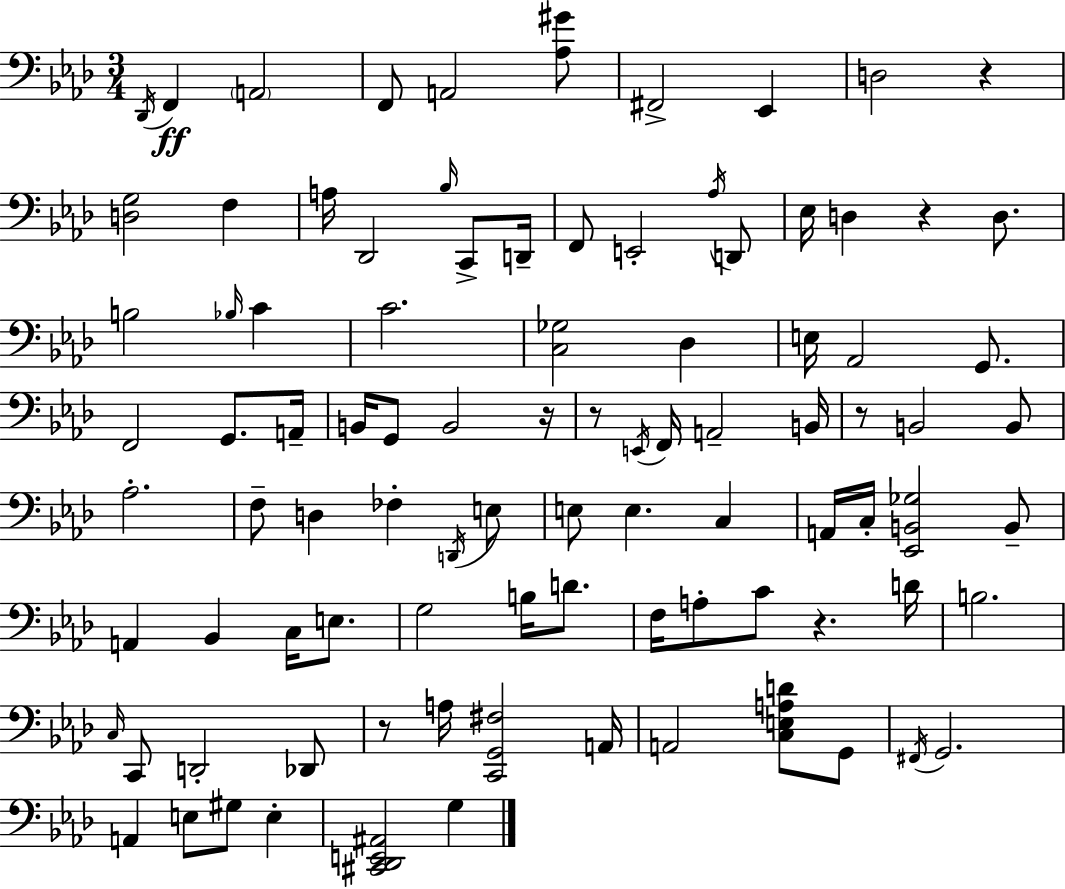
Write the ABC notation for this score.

X:1
T:
M:3/4
L:1/8
K:Ab clef=bass
{/D,,/2} !ff!F,,2 =A,,4 | F,, =A,,4 [_A,^G] | !accent!^F,,4 E,,2 | =D,4 z2 |
[=D,G,]4 F,2 | =A,/2 D,,4 {B,/2} !accent!C,, !tenuto!=D,,/2 | F,, .=E,,4 {/A,/2} =D,, | E,/2 =D,2 z2 =D,3/2 |
=B,4 {_B,/2} C2 | C6 | [C,_G,]4 D,2 | =E,/2 A,,4 G,,3/2 |
F,,4 G,,3/2 !tenuto!=A,,/2 | =B,,/2 G,, =B,,4 z/2 | z {/=E,,/2} F,,/2 !tenuto!=A,,4 =B,,/2 | z =B,,4 =B,, |
.A,6 | !tenuto!F, =D,2 ._F,2 {/=D,,/2} =E, | =E, =E,3 C,2 | =A,,/2 .C,/2 [E,,=B,,_G,]4 !tenuto!=B,, |
=A,,2 B,,2 C,/2 =E,3/2 | G,4 =B,/2 =D3/2 | F,/2 .=A, C z3 =D/2 | =B,6 |
{C,/2} C,, .=D,,4 _D,, | z =A,/2 [C,,G,,^F,]4 =A,,/2 | =A,,4 [C,=E,=A,=D] G,, | {/^F,,/2} G,,6 |
=A,,2 =E, ^G, .=E,2 | [^C,,D,,=E,,^A,,]4 G,2 |]